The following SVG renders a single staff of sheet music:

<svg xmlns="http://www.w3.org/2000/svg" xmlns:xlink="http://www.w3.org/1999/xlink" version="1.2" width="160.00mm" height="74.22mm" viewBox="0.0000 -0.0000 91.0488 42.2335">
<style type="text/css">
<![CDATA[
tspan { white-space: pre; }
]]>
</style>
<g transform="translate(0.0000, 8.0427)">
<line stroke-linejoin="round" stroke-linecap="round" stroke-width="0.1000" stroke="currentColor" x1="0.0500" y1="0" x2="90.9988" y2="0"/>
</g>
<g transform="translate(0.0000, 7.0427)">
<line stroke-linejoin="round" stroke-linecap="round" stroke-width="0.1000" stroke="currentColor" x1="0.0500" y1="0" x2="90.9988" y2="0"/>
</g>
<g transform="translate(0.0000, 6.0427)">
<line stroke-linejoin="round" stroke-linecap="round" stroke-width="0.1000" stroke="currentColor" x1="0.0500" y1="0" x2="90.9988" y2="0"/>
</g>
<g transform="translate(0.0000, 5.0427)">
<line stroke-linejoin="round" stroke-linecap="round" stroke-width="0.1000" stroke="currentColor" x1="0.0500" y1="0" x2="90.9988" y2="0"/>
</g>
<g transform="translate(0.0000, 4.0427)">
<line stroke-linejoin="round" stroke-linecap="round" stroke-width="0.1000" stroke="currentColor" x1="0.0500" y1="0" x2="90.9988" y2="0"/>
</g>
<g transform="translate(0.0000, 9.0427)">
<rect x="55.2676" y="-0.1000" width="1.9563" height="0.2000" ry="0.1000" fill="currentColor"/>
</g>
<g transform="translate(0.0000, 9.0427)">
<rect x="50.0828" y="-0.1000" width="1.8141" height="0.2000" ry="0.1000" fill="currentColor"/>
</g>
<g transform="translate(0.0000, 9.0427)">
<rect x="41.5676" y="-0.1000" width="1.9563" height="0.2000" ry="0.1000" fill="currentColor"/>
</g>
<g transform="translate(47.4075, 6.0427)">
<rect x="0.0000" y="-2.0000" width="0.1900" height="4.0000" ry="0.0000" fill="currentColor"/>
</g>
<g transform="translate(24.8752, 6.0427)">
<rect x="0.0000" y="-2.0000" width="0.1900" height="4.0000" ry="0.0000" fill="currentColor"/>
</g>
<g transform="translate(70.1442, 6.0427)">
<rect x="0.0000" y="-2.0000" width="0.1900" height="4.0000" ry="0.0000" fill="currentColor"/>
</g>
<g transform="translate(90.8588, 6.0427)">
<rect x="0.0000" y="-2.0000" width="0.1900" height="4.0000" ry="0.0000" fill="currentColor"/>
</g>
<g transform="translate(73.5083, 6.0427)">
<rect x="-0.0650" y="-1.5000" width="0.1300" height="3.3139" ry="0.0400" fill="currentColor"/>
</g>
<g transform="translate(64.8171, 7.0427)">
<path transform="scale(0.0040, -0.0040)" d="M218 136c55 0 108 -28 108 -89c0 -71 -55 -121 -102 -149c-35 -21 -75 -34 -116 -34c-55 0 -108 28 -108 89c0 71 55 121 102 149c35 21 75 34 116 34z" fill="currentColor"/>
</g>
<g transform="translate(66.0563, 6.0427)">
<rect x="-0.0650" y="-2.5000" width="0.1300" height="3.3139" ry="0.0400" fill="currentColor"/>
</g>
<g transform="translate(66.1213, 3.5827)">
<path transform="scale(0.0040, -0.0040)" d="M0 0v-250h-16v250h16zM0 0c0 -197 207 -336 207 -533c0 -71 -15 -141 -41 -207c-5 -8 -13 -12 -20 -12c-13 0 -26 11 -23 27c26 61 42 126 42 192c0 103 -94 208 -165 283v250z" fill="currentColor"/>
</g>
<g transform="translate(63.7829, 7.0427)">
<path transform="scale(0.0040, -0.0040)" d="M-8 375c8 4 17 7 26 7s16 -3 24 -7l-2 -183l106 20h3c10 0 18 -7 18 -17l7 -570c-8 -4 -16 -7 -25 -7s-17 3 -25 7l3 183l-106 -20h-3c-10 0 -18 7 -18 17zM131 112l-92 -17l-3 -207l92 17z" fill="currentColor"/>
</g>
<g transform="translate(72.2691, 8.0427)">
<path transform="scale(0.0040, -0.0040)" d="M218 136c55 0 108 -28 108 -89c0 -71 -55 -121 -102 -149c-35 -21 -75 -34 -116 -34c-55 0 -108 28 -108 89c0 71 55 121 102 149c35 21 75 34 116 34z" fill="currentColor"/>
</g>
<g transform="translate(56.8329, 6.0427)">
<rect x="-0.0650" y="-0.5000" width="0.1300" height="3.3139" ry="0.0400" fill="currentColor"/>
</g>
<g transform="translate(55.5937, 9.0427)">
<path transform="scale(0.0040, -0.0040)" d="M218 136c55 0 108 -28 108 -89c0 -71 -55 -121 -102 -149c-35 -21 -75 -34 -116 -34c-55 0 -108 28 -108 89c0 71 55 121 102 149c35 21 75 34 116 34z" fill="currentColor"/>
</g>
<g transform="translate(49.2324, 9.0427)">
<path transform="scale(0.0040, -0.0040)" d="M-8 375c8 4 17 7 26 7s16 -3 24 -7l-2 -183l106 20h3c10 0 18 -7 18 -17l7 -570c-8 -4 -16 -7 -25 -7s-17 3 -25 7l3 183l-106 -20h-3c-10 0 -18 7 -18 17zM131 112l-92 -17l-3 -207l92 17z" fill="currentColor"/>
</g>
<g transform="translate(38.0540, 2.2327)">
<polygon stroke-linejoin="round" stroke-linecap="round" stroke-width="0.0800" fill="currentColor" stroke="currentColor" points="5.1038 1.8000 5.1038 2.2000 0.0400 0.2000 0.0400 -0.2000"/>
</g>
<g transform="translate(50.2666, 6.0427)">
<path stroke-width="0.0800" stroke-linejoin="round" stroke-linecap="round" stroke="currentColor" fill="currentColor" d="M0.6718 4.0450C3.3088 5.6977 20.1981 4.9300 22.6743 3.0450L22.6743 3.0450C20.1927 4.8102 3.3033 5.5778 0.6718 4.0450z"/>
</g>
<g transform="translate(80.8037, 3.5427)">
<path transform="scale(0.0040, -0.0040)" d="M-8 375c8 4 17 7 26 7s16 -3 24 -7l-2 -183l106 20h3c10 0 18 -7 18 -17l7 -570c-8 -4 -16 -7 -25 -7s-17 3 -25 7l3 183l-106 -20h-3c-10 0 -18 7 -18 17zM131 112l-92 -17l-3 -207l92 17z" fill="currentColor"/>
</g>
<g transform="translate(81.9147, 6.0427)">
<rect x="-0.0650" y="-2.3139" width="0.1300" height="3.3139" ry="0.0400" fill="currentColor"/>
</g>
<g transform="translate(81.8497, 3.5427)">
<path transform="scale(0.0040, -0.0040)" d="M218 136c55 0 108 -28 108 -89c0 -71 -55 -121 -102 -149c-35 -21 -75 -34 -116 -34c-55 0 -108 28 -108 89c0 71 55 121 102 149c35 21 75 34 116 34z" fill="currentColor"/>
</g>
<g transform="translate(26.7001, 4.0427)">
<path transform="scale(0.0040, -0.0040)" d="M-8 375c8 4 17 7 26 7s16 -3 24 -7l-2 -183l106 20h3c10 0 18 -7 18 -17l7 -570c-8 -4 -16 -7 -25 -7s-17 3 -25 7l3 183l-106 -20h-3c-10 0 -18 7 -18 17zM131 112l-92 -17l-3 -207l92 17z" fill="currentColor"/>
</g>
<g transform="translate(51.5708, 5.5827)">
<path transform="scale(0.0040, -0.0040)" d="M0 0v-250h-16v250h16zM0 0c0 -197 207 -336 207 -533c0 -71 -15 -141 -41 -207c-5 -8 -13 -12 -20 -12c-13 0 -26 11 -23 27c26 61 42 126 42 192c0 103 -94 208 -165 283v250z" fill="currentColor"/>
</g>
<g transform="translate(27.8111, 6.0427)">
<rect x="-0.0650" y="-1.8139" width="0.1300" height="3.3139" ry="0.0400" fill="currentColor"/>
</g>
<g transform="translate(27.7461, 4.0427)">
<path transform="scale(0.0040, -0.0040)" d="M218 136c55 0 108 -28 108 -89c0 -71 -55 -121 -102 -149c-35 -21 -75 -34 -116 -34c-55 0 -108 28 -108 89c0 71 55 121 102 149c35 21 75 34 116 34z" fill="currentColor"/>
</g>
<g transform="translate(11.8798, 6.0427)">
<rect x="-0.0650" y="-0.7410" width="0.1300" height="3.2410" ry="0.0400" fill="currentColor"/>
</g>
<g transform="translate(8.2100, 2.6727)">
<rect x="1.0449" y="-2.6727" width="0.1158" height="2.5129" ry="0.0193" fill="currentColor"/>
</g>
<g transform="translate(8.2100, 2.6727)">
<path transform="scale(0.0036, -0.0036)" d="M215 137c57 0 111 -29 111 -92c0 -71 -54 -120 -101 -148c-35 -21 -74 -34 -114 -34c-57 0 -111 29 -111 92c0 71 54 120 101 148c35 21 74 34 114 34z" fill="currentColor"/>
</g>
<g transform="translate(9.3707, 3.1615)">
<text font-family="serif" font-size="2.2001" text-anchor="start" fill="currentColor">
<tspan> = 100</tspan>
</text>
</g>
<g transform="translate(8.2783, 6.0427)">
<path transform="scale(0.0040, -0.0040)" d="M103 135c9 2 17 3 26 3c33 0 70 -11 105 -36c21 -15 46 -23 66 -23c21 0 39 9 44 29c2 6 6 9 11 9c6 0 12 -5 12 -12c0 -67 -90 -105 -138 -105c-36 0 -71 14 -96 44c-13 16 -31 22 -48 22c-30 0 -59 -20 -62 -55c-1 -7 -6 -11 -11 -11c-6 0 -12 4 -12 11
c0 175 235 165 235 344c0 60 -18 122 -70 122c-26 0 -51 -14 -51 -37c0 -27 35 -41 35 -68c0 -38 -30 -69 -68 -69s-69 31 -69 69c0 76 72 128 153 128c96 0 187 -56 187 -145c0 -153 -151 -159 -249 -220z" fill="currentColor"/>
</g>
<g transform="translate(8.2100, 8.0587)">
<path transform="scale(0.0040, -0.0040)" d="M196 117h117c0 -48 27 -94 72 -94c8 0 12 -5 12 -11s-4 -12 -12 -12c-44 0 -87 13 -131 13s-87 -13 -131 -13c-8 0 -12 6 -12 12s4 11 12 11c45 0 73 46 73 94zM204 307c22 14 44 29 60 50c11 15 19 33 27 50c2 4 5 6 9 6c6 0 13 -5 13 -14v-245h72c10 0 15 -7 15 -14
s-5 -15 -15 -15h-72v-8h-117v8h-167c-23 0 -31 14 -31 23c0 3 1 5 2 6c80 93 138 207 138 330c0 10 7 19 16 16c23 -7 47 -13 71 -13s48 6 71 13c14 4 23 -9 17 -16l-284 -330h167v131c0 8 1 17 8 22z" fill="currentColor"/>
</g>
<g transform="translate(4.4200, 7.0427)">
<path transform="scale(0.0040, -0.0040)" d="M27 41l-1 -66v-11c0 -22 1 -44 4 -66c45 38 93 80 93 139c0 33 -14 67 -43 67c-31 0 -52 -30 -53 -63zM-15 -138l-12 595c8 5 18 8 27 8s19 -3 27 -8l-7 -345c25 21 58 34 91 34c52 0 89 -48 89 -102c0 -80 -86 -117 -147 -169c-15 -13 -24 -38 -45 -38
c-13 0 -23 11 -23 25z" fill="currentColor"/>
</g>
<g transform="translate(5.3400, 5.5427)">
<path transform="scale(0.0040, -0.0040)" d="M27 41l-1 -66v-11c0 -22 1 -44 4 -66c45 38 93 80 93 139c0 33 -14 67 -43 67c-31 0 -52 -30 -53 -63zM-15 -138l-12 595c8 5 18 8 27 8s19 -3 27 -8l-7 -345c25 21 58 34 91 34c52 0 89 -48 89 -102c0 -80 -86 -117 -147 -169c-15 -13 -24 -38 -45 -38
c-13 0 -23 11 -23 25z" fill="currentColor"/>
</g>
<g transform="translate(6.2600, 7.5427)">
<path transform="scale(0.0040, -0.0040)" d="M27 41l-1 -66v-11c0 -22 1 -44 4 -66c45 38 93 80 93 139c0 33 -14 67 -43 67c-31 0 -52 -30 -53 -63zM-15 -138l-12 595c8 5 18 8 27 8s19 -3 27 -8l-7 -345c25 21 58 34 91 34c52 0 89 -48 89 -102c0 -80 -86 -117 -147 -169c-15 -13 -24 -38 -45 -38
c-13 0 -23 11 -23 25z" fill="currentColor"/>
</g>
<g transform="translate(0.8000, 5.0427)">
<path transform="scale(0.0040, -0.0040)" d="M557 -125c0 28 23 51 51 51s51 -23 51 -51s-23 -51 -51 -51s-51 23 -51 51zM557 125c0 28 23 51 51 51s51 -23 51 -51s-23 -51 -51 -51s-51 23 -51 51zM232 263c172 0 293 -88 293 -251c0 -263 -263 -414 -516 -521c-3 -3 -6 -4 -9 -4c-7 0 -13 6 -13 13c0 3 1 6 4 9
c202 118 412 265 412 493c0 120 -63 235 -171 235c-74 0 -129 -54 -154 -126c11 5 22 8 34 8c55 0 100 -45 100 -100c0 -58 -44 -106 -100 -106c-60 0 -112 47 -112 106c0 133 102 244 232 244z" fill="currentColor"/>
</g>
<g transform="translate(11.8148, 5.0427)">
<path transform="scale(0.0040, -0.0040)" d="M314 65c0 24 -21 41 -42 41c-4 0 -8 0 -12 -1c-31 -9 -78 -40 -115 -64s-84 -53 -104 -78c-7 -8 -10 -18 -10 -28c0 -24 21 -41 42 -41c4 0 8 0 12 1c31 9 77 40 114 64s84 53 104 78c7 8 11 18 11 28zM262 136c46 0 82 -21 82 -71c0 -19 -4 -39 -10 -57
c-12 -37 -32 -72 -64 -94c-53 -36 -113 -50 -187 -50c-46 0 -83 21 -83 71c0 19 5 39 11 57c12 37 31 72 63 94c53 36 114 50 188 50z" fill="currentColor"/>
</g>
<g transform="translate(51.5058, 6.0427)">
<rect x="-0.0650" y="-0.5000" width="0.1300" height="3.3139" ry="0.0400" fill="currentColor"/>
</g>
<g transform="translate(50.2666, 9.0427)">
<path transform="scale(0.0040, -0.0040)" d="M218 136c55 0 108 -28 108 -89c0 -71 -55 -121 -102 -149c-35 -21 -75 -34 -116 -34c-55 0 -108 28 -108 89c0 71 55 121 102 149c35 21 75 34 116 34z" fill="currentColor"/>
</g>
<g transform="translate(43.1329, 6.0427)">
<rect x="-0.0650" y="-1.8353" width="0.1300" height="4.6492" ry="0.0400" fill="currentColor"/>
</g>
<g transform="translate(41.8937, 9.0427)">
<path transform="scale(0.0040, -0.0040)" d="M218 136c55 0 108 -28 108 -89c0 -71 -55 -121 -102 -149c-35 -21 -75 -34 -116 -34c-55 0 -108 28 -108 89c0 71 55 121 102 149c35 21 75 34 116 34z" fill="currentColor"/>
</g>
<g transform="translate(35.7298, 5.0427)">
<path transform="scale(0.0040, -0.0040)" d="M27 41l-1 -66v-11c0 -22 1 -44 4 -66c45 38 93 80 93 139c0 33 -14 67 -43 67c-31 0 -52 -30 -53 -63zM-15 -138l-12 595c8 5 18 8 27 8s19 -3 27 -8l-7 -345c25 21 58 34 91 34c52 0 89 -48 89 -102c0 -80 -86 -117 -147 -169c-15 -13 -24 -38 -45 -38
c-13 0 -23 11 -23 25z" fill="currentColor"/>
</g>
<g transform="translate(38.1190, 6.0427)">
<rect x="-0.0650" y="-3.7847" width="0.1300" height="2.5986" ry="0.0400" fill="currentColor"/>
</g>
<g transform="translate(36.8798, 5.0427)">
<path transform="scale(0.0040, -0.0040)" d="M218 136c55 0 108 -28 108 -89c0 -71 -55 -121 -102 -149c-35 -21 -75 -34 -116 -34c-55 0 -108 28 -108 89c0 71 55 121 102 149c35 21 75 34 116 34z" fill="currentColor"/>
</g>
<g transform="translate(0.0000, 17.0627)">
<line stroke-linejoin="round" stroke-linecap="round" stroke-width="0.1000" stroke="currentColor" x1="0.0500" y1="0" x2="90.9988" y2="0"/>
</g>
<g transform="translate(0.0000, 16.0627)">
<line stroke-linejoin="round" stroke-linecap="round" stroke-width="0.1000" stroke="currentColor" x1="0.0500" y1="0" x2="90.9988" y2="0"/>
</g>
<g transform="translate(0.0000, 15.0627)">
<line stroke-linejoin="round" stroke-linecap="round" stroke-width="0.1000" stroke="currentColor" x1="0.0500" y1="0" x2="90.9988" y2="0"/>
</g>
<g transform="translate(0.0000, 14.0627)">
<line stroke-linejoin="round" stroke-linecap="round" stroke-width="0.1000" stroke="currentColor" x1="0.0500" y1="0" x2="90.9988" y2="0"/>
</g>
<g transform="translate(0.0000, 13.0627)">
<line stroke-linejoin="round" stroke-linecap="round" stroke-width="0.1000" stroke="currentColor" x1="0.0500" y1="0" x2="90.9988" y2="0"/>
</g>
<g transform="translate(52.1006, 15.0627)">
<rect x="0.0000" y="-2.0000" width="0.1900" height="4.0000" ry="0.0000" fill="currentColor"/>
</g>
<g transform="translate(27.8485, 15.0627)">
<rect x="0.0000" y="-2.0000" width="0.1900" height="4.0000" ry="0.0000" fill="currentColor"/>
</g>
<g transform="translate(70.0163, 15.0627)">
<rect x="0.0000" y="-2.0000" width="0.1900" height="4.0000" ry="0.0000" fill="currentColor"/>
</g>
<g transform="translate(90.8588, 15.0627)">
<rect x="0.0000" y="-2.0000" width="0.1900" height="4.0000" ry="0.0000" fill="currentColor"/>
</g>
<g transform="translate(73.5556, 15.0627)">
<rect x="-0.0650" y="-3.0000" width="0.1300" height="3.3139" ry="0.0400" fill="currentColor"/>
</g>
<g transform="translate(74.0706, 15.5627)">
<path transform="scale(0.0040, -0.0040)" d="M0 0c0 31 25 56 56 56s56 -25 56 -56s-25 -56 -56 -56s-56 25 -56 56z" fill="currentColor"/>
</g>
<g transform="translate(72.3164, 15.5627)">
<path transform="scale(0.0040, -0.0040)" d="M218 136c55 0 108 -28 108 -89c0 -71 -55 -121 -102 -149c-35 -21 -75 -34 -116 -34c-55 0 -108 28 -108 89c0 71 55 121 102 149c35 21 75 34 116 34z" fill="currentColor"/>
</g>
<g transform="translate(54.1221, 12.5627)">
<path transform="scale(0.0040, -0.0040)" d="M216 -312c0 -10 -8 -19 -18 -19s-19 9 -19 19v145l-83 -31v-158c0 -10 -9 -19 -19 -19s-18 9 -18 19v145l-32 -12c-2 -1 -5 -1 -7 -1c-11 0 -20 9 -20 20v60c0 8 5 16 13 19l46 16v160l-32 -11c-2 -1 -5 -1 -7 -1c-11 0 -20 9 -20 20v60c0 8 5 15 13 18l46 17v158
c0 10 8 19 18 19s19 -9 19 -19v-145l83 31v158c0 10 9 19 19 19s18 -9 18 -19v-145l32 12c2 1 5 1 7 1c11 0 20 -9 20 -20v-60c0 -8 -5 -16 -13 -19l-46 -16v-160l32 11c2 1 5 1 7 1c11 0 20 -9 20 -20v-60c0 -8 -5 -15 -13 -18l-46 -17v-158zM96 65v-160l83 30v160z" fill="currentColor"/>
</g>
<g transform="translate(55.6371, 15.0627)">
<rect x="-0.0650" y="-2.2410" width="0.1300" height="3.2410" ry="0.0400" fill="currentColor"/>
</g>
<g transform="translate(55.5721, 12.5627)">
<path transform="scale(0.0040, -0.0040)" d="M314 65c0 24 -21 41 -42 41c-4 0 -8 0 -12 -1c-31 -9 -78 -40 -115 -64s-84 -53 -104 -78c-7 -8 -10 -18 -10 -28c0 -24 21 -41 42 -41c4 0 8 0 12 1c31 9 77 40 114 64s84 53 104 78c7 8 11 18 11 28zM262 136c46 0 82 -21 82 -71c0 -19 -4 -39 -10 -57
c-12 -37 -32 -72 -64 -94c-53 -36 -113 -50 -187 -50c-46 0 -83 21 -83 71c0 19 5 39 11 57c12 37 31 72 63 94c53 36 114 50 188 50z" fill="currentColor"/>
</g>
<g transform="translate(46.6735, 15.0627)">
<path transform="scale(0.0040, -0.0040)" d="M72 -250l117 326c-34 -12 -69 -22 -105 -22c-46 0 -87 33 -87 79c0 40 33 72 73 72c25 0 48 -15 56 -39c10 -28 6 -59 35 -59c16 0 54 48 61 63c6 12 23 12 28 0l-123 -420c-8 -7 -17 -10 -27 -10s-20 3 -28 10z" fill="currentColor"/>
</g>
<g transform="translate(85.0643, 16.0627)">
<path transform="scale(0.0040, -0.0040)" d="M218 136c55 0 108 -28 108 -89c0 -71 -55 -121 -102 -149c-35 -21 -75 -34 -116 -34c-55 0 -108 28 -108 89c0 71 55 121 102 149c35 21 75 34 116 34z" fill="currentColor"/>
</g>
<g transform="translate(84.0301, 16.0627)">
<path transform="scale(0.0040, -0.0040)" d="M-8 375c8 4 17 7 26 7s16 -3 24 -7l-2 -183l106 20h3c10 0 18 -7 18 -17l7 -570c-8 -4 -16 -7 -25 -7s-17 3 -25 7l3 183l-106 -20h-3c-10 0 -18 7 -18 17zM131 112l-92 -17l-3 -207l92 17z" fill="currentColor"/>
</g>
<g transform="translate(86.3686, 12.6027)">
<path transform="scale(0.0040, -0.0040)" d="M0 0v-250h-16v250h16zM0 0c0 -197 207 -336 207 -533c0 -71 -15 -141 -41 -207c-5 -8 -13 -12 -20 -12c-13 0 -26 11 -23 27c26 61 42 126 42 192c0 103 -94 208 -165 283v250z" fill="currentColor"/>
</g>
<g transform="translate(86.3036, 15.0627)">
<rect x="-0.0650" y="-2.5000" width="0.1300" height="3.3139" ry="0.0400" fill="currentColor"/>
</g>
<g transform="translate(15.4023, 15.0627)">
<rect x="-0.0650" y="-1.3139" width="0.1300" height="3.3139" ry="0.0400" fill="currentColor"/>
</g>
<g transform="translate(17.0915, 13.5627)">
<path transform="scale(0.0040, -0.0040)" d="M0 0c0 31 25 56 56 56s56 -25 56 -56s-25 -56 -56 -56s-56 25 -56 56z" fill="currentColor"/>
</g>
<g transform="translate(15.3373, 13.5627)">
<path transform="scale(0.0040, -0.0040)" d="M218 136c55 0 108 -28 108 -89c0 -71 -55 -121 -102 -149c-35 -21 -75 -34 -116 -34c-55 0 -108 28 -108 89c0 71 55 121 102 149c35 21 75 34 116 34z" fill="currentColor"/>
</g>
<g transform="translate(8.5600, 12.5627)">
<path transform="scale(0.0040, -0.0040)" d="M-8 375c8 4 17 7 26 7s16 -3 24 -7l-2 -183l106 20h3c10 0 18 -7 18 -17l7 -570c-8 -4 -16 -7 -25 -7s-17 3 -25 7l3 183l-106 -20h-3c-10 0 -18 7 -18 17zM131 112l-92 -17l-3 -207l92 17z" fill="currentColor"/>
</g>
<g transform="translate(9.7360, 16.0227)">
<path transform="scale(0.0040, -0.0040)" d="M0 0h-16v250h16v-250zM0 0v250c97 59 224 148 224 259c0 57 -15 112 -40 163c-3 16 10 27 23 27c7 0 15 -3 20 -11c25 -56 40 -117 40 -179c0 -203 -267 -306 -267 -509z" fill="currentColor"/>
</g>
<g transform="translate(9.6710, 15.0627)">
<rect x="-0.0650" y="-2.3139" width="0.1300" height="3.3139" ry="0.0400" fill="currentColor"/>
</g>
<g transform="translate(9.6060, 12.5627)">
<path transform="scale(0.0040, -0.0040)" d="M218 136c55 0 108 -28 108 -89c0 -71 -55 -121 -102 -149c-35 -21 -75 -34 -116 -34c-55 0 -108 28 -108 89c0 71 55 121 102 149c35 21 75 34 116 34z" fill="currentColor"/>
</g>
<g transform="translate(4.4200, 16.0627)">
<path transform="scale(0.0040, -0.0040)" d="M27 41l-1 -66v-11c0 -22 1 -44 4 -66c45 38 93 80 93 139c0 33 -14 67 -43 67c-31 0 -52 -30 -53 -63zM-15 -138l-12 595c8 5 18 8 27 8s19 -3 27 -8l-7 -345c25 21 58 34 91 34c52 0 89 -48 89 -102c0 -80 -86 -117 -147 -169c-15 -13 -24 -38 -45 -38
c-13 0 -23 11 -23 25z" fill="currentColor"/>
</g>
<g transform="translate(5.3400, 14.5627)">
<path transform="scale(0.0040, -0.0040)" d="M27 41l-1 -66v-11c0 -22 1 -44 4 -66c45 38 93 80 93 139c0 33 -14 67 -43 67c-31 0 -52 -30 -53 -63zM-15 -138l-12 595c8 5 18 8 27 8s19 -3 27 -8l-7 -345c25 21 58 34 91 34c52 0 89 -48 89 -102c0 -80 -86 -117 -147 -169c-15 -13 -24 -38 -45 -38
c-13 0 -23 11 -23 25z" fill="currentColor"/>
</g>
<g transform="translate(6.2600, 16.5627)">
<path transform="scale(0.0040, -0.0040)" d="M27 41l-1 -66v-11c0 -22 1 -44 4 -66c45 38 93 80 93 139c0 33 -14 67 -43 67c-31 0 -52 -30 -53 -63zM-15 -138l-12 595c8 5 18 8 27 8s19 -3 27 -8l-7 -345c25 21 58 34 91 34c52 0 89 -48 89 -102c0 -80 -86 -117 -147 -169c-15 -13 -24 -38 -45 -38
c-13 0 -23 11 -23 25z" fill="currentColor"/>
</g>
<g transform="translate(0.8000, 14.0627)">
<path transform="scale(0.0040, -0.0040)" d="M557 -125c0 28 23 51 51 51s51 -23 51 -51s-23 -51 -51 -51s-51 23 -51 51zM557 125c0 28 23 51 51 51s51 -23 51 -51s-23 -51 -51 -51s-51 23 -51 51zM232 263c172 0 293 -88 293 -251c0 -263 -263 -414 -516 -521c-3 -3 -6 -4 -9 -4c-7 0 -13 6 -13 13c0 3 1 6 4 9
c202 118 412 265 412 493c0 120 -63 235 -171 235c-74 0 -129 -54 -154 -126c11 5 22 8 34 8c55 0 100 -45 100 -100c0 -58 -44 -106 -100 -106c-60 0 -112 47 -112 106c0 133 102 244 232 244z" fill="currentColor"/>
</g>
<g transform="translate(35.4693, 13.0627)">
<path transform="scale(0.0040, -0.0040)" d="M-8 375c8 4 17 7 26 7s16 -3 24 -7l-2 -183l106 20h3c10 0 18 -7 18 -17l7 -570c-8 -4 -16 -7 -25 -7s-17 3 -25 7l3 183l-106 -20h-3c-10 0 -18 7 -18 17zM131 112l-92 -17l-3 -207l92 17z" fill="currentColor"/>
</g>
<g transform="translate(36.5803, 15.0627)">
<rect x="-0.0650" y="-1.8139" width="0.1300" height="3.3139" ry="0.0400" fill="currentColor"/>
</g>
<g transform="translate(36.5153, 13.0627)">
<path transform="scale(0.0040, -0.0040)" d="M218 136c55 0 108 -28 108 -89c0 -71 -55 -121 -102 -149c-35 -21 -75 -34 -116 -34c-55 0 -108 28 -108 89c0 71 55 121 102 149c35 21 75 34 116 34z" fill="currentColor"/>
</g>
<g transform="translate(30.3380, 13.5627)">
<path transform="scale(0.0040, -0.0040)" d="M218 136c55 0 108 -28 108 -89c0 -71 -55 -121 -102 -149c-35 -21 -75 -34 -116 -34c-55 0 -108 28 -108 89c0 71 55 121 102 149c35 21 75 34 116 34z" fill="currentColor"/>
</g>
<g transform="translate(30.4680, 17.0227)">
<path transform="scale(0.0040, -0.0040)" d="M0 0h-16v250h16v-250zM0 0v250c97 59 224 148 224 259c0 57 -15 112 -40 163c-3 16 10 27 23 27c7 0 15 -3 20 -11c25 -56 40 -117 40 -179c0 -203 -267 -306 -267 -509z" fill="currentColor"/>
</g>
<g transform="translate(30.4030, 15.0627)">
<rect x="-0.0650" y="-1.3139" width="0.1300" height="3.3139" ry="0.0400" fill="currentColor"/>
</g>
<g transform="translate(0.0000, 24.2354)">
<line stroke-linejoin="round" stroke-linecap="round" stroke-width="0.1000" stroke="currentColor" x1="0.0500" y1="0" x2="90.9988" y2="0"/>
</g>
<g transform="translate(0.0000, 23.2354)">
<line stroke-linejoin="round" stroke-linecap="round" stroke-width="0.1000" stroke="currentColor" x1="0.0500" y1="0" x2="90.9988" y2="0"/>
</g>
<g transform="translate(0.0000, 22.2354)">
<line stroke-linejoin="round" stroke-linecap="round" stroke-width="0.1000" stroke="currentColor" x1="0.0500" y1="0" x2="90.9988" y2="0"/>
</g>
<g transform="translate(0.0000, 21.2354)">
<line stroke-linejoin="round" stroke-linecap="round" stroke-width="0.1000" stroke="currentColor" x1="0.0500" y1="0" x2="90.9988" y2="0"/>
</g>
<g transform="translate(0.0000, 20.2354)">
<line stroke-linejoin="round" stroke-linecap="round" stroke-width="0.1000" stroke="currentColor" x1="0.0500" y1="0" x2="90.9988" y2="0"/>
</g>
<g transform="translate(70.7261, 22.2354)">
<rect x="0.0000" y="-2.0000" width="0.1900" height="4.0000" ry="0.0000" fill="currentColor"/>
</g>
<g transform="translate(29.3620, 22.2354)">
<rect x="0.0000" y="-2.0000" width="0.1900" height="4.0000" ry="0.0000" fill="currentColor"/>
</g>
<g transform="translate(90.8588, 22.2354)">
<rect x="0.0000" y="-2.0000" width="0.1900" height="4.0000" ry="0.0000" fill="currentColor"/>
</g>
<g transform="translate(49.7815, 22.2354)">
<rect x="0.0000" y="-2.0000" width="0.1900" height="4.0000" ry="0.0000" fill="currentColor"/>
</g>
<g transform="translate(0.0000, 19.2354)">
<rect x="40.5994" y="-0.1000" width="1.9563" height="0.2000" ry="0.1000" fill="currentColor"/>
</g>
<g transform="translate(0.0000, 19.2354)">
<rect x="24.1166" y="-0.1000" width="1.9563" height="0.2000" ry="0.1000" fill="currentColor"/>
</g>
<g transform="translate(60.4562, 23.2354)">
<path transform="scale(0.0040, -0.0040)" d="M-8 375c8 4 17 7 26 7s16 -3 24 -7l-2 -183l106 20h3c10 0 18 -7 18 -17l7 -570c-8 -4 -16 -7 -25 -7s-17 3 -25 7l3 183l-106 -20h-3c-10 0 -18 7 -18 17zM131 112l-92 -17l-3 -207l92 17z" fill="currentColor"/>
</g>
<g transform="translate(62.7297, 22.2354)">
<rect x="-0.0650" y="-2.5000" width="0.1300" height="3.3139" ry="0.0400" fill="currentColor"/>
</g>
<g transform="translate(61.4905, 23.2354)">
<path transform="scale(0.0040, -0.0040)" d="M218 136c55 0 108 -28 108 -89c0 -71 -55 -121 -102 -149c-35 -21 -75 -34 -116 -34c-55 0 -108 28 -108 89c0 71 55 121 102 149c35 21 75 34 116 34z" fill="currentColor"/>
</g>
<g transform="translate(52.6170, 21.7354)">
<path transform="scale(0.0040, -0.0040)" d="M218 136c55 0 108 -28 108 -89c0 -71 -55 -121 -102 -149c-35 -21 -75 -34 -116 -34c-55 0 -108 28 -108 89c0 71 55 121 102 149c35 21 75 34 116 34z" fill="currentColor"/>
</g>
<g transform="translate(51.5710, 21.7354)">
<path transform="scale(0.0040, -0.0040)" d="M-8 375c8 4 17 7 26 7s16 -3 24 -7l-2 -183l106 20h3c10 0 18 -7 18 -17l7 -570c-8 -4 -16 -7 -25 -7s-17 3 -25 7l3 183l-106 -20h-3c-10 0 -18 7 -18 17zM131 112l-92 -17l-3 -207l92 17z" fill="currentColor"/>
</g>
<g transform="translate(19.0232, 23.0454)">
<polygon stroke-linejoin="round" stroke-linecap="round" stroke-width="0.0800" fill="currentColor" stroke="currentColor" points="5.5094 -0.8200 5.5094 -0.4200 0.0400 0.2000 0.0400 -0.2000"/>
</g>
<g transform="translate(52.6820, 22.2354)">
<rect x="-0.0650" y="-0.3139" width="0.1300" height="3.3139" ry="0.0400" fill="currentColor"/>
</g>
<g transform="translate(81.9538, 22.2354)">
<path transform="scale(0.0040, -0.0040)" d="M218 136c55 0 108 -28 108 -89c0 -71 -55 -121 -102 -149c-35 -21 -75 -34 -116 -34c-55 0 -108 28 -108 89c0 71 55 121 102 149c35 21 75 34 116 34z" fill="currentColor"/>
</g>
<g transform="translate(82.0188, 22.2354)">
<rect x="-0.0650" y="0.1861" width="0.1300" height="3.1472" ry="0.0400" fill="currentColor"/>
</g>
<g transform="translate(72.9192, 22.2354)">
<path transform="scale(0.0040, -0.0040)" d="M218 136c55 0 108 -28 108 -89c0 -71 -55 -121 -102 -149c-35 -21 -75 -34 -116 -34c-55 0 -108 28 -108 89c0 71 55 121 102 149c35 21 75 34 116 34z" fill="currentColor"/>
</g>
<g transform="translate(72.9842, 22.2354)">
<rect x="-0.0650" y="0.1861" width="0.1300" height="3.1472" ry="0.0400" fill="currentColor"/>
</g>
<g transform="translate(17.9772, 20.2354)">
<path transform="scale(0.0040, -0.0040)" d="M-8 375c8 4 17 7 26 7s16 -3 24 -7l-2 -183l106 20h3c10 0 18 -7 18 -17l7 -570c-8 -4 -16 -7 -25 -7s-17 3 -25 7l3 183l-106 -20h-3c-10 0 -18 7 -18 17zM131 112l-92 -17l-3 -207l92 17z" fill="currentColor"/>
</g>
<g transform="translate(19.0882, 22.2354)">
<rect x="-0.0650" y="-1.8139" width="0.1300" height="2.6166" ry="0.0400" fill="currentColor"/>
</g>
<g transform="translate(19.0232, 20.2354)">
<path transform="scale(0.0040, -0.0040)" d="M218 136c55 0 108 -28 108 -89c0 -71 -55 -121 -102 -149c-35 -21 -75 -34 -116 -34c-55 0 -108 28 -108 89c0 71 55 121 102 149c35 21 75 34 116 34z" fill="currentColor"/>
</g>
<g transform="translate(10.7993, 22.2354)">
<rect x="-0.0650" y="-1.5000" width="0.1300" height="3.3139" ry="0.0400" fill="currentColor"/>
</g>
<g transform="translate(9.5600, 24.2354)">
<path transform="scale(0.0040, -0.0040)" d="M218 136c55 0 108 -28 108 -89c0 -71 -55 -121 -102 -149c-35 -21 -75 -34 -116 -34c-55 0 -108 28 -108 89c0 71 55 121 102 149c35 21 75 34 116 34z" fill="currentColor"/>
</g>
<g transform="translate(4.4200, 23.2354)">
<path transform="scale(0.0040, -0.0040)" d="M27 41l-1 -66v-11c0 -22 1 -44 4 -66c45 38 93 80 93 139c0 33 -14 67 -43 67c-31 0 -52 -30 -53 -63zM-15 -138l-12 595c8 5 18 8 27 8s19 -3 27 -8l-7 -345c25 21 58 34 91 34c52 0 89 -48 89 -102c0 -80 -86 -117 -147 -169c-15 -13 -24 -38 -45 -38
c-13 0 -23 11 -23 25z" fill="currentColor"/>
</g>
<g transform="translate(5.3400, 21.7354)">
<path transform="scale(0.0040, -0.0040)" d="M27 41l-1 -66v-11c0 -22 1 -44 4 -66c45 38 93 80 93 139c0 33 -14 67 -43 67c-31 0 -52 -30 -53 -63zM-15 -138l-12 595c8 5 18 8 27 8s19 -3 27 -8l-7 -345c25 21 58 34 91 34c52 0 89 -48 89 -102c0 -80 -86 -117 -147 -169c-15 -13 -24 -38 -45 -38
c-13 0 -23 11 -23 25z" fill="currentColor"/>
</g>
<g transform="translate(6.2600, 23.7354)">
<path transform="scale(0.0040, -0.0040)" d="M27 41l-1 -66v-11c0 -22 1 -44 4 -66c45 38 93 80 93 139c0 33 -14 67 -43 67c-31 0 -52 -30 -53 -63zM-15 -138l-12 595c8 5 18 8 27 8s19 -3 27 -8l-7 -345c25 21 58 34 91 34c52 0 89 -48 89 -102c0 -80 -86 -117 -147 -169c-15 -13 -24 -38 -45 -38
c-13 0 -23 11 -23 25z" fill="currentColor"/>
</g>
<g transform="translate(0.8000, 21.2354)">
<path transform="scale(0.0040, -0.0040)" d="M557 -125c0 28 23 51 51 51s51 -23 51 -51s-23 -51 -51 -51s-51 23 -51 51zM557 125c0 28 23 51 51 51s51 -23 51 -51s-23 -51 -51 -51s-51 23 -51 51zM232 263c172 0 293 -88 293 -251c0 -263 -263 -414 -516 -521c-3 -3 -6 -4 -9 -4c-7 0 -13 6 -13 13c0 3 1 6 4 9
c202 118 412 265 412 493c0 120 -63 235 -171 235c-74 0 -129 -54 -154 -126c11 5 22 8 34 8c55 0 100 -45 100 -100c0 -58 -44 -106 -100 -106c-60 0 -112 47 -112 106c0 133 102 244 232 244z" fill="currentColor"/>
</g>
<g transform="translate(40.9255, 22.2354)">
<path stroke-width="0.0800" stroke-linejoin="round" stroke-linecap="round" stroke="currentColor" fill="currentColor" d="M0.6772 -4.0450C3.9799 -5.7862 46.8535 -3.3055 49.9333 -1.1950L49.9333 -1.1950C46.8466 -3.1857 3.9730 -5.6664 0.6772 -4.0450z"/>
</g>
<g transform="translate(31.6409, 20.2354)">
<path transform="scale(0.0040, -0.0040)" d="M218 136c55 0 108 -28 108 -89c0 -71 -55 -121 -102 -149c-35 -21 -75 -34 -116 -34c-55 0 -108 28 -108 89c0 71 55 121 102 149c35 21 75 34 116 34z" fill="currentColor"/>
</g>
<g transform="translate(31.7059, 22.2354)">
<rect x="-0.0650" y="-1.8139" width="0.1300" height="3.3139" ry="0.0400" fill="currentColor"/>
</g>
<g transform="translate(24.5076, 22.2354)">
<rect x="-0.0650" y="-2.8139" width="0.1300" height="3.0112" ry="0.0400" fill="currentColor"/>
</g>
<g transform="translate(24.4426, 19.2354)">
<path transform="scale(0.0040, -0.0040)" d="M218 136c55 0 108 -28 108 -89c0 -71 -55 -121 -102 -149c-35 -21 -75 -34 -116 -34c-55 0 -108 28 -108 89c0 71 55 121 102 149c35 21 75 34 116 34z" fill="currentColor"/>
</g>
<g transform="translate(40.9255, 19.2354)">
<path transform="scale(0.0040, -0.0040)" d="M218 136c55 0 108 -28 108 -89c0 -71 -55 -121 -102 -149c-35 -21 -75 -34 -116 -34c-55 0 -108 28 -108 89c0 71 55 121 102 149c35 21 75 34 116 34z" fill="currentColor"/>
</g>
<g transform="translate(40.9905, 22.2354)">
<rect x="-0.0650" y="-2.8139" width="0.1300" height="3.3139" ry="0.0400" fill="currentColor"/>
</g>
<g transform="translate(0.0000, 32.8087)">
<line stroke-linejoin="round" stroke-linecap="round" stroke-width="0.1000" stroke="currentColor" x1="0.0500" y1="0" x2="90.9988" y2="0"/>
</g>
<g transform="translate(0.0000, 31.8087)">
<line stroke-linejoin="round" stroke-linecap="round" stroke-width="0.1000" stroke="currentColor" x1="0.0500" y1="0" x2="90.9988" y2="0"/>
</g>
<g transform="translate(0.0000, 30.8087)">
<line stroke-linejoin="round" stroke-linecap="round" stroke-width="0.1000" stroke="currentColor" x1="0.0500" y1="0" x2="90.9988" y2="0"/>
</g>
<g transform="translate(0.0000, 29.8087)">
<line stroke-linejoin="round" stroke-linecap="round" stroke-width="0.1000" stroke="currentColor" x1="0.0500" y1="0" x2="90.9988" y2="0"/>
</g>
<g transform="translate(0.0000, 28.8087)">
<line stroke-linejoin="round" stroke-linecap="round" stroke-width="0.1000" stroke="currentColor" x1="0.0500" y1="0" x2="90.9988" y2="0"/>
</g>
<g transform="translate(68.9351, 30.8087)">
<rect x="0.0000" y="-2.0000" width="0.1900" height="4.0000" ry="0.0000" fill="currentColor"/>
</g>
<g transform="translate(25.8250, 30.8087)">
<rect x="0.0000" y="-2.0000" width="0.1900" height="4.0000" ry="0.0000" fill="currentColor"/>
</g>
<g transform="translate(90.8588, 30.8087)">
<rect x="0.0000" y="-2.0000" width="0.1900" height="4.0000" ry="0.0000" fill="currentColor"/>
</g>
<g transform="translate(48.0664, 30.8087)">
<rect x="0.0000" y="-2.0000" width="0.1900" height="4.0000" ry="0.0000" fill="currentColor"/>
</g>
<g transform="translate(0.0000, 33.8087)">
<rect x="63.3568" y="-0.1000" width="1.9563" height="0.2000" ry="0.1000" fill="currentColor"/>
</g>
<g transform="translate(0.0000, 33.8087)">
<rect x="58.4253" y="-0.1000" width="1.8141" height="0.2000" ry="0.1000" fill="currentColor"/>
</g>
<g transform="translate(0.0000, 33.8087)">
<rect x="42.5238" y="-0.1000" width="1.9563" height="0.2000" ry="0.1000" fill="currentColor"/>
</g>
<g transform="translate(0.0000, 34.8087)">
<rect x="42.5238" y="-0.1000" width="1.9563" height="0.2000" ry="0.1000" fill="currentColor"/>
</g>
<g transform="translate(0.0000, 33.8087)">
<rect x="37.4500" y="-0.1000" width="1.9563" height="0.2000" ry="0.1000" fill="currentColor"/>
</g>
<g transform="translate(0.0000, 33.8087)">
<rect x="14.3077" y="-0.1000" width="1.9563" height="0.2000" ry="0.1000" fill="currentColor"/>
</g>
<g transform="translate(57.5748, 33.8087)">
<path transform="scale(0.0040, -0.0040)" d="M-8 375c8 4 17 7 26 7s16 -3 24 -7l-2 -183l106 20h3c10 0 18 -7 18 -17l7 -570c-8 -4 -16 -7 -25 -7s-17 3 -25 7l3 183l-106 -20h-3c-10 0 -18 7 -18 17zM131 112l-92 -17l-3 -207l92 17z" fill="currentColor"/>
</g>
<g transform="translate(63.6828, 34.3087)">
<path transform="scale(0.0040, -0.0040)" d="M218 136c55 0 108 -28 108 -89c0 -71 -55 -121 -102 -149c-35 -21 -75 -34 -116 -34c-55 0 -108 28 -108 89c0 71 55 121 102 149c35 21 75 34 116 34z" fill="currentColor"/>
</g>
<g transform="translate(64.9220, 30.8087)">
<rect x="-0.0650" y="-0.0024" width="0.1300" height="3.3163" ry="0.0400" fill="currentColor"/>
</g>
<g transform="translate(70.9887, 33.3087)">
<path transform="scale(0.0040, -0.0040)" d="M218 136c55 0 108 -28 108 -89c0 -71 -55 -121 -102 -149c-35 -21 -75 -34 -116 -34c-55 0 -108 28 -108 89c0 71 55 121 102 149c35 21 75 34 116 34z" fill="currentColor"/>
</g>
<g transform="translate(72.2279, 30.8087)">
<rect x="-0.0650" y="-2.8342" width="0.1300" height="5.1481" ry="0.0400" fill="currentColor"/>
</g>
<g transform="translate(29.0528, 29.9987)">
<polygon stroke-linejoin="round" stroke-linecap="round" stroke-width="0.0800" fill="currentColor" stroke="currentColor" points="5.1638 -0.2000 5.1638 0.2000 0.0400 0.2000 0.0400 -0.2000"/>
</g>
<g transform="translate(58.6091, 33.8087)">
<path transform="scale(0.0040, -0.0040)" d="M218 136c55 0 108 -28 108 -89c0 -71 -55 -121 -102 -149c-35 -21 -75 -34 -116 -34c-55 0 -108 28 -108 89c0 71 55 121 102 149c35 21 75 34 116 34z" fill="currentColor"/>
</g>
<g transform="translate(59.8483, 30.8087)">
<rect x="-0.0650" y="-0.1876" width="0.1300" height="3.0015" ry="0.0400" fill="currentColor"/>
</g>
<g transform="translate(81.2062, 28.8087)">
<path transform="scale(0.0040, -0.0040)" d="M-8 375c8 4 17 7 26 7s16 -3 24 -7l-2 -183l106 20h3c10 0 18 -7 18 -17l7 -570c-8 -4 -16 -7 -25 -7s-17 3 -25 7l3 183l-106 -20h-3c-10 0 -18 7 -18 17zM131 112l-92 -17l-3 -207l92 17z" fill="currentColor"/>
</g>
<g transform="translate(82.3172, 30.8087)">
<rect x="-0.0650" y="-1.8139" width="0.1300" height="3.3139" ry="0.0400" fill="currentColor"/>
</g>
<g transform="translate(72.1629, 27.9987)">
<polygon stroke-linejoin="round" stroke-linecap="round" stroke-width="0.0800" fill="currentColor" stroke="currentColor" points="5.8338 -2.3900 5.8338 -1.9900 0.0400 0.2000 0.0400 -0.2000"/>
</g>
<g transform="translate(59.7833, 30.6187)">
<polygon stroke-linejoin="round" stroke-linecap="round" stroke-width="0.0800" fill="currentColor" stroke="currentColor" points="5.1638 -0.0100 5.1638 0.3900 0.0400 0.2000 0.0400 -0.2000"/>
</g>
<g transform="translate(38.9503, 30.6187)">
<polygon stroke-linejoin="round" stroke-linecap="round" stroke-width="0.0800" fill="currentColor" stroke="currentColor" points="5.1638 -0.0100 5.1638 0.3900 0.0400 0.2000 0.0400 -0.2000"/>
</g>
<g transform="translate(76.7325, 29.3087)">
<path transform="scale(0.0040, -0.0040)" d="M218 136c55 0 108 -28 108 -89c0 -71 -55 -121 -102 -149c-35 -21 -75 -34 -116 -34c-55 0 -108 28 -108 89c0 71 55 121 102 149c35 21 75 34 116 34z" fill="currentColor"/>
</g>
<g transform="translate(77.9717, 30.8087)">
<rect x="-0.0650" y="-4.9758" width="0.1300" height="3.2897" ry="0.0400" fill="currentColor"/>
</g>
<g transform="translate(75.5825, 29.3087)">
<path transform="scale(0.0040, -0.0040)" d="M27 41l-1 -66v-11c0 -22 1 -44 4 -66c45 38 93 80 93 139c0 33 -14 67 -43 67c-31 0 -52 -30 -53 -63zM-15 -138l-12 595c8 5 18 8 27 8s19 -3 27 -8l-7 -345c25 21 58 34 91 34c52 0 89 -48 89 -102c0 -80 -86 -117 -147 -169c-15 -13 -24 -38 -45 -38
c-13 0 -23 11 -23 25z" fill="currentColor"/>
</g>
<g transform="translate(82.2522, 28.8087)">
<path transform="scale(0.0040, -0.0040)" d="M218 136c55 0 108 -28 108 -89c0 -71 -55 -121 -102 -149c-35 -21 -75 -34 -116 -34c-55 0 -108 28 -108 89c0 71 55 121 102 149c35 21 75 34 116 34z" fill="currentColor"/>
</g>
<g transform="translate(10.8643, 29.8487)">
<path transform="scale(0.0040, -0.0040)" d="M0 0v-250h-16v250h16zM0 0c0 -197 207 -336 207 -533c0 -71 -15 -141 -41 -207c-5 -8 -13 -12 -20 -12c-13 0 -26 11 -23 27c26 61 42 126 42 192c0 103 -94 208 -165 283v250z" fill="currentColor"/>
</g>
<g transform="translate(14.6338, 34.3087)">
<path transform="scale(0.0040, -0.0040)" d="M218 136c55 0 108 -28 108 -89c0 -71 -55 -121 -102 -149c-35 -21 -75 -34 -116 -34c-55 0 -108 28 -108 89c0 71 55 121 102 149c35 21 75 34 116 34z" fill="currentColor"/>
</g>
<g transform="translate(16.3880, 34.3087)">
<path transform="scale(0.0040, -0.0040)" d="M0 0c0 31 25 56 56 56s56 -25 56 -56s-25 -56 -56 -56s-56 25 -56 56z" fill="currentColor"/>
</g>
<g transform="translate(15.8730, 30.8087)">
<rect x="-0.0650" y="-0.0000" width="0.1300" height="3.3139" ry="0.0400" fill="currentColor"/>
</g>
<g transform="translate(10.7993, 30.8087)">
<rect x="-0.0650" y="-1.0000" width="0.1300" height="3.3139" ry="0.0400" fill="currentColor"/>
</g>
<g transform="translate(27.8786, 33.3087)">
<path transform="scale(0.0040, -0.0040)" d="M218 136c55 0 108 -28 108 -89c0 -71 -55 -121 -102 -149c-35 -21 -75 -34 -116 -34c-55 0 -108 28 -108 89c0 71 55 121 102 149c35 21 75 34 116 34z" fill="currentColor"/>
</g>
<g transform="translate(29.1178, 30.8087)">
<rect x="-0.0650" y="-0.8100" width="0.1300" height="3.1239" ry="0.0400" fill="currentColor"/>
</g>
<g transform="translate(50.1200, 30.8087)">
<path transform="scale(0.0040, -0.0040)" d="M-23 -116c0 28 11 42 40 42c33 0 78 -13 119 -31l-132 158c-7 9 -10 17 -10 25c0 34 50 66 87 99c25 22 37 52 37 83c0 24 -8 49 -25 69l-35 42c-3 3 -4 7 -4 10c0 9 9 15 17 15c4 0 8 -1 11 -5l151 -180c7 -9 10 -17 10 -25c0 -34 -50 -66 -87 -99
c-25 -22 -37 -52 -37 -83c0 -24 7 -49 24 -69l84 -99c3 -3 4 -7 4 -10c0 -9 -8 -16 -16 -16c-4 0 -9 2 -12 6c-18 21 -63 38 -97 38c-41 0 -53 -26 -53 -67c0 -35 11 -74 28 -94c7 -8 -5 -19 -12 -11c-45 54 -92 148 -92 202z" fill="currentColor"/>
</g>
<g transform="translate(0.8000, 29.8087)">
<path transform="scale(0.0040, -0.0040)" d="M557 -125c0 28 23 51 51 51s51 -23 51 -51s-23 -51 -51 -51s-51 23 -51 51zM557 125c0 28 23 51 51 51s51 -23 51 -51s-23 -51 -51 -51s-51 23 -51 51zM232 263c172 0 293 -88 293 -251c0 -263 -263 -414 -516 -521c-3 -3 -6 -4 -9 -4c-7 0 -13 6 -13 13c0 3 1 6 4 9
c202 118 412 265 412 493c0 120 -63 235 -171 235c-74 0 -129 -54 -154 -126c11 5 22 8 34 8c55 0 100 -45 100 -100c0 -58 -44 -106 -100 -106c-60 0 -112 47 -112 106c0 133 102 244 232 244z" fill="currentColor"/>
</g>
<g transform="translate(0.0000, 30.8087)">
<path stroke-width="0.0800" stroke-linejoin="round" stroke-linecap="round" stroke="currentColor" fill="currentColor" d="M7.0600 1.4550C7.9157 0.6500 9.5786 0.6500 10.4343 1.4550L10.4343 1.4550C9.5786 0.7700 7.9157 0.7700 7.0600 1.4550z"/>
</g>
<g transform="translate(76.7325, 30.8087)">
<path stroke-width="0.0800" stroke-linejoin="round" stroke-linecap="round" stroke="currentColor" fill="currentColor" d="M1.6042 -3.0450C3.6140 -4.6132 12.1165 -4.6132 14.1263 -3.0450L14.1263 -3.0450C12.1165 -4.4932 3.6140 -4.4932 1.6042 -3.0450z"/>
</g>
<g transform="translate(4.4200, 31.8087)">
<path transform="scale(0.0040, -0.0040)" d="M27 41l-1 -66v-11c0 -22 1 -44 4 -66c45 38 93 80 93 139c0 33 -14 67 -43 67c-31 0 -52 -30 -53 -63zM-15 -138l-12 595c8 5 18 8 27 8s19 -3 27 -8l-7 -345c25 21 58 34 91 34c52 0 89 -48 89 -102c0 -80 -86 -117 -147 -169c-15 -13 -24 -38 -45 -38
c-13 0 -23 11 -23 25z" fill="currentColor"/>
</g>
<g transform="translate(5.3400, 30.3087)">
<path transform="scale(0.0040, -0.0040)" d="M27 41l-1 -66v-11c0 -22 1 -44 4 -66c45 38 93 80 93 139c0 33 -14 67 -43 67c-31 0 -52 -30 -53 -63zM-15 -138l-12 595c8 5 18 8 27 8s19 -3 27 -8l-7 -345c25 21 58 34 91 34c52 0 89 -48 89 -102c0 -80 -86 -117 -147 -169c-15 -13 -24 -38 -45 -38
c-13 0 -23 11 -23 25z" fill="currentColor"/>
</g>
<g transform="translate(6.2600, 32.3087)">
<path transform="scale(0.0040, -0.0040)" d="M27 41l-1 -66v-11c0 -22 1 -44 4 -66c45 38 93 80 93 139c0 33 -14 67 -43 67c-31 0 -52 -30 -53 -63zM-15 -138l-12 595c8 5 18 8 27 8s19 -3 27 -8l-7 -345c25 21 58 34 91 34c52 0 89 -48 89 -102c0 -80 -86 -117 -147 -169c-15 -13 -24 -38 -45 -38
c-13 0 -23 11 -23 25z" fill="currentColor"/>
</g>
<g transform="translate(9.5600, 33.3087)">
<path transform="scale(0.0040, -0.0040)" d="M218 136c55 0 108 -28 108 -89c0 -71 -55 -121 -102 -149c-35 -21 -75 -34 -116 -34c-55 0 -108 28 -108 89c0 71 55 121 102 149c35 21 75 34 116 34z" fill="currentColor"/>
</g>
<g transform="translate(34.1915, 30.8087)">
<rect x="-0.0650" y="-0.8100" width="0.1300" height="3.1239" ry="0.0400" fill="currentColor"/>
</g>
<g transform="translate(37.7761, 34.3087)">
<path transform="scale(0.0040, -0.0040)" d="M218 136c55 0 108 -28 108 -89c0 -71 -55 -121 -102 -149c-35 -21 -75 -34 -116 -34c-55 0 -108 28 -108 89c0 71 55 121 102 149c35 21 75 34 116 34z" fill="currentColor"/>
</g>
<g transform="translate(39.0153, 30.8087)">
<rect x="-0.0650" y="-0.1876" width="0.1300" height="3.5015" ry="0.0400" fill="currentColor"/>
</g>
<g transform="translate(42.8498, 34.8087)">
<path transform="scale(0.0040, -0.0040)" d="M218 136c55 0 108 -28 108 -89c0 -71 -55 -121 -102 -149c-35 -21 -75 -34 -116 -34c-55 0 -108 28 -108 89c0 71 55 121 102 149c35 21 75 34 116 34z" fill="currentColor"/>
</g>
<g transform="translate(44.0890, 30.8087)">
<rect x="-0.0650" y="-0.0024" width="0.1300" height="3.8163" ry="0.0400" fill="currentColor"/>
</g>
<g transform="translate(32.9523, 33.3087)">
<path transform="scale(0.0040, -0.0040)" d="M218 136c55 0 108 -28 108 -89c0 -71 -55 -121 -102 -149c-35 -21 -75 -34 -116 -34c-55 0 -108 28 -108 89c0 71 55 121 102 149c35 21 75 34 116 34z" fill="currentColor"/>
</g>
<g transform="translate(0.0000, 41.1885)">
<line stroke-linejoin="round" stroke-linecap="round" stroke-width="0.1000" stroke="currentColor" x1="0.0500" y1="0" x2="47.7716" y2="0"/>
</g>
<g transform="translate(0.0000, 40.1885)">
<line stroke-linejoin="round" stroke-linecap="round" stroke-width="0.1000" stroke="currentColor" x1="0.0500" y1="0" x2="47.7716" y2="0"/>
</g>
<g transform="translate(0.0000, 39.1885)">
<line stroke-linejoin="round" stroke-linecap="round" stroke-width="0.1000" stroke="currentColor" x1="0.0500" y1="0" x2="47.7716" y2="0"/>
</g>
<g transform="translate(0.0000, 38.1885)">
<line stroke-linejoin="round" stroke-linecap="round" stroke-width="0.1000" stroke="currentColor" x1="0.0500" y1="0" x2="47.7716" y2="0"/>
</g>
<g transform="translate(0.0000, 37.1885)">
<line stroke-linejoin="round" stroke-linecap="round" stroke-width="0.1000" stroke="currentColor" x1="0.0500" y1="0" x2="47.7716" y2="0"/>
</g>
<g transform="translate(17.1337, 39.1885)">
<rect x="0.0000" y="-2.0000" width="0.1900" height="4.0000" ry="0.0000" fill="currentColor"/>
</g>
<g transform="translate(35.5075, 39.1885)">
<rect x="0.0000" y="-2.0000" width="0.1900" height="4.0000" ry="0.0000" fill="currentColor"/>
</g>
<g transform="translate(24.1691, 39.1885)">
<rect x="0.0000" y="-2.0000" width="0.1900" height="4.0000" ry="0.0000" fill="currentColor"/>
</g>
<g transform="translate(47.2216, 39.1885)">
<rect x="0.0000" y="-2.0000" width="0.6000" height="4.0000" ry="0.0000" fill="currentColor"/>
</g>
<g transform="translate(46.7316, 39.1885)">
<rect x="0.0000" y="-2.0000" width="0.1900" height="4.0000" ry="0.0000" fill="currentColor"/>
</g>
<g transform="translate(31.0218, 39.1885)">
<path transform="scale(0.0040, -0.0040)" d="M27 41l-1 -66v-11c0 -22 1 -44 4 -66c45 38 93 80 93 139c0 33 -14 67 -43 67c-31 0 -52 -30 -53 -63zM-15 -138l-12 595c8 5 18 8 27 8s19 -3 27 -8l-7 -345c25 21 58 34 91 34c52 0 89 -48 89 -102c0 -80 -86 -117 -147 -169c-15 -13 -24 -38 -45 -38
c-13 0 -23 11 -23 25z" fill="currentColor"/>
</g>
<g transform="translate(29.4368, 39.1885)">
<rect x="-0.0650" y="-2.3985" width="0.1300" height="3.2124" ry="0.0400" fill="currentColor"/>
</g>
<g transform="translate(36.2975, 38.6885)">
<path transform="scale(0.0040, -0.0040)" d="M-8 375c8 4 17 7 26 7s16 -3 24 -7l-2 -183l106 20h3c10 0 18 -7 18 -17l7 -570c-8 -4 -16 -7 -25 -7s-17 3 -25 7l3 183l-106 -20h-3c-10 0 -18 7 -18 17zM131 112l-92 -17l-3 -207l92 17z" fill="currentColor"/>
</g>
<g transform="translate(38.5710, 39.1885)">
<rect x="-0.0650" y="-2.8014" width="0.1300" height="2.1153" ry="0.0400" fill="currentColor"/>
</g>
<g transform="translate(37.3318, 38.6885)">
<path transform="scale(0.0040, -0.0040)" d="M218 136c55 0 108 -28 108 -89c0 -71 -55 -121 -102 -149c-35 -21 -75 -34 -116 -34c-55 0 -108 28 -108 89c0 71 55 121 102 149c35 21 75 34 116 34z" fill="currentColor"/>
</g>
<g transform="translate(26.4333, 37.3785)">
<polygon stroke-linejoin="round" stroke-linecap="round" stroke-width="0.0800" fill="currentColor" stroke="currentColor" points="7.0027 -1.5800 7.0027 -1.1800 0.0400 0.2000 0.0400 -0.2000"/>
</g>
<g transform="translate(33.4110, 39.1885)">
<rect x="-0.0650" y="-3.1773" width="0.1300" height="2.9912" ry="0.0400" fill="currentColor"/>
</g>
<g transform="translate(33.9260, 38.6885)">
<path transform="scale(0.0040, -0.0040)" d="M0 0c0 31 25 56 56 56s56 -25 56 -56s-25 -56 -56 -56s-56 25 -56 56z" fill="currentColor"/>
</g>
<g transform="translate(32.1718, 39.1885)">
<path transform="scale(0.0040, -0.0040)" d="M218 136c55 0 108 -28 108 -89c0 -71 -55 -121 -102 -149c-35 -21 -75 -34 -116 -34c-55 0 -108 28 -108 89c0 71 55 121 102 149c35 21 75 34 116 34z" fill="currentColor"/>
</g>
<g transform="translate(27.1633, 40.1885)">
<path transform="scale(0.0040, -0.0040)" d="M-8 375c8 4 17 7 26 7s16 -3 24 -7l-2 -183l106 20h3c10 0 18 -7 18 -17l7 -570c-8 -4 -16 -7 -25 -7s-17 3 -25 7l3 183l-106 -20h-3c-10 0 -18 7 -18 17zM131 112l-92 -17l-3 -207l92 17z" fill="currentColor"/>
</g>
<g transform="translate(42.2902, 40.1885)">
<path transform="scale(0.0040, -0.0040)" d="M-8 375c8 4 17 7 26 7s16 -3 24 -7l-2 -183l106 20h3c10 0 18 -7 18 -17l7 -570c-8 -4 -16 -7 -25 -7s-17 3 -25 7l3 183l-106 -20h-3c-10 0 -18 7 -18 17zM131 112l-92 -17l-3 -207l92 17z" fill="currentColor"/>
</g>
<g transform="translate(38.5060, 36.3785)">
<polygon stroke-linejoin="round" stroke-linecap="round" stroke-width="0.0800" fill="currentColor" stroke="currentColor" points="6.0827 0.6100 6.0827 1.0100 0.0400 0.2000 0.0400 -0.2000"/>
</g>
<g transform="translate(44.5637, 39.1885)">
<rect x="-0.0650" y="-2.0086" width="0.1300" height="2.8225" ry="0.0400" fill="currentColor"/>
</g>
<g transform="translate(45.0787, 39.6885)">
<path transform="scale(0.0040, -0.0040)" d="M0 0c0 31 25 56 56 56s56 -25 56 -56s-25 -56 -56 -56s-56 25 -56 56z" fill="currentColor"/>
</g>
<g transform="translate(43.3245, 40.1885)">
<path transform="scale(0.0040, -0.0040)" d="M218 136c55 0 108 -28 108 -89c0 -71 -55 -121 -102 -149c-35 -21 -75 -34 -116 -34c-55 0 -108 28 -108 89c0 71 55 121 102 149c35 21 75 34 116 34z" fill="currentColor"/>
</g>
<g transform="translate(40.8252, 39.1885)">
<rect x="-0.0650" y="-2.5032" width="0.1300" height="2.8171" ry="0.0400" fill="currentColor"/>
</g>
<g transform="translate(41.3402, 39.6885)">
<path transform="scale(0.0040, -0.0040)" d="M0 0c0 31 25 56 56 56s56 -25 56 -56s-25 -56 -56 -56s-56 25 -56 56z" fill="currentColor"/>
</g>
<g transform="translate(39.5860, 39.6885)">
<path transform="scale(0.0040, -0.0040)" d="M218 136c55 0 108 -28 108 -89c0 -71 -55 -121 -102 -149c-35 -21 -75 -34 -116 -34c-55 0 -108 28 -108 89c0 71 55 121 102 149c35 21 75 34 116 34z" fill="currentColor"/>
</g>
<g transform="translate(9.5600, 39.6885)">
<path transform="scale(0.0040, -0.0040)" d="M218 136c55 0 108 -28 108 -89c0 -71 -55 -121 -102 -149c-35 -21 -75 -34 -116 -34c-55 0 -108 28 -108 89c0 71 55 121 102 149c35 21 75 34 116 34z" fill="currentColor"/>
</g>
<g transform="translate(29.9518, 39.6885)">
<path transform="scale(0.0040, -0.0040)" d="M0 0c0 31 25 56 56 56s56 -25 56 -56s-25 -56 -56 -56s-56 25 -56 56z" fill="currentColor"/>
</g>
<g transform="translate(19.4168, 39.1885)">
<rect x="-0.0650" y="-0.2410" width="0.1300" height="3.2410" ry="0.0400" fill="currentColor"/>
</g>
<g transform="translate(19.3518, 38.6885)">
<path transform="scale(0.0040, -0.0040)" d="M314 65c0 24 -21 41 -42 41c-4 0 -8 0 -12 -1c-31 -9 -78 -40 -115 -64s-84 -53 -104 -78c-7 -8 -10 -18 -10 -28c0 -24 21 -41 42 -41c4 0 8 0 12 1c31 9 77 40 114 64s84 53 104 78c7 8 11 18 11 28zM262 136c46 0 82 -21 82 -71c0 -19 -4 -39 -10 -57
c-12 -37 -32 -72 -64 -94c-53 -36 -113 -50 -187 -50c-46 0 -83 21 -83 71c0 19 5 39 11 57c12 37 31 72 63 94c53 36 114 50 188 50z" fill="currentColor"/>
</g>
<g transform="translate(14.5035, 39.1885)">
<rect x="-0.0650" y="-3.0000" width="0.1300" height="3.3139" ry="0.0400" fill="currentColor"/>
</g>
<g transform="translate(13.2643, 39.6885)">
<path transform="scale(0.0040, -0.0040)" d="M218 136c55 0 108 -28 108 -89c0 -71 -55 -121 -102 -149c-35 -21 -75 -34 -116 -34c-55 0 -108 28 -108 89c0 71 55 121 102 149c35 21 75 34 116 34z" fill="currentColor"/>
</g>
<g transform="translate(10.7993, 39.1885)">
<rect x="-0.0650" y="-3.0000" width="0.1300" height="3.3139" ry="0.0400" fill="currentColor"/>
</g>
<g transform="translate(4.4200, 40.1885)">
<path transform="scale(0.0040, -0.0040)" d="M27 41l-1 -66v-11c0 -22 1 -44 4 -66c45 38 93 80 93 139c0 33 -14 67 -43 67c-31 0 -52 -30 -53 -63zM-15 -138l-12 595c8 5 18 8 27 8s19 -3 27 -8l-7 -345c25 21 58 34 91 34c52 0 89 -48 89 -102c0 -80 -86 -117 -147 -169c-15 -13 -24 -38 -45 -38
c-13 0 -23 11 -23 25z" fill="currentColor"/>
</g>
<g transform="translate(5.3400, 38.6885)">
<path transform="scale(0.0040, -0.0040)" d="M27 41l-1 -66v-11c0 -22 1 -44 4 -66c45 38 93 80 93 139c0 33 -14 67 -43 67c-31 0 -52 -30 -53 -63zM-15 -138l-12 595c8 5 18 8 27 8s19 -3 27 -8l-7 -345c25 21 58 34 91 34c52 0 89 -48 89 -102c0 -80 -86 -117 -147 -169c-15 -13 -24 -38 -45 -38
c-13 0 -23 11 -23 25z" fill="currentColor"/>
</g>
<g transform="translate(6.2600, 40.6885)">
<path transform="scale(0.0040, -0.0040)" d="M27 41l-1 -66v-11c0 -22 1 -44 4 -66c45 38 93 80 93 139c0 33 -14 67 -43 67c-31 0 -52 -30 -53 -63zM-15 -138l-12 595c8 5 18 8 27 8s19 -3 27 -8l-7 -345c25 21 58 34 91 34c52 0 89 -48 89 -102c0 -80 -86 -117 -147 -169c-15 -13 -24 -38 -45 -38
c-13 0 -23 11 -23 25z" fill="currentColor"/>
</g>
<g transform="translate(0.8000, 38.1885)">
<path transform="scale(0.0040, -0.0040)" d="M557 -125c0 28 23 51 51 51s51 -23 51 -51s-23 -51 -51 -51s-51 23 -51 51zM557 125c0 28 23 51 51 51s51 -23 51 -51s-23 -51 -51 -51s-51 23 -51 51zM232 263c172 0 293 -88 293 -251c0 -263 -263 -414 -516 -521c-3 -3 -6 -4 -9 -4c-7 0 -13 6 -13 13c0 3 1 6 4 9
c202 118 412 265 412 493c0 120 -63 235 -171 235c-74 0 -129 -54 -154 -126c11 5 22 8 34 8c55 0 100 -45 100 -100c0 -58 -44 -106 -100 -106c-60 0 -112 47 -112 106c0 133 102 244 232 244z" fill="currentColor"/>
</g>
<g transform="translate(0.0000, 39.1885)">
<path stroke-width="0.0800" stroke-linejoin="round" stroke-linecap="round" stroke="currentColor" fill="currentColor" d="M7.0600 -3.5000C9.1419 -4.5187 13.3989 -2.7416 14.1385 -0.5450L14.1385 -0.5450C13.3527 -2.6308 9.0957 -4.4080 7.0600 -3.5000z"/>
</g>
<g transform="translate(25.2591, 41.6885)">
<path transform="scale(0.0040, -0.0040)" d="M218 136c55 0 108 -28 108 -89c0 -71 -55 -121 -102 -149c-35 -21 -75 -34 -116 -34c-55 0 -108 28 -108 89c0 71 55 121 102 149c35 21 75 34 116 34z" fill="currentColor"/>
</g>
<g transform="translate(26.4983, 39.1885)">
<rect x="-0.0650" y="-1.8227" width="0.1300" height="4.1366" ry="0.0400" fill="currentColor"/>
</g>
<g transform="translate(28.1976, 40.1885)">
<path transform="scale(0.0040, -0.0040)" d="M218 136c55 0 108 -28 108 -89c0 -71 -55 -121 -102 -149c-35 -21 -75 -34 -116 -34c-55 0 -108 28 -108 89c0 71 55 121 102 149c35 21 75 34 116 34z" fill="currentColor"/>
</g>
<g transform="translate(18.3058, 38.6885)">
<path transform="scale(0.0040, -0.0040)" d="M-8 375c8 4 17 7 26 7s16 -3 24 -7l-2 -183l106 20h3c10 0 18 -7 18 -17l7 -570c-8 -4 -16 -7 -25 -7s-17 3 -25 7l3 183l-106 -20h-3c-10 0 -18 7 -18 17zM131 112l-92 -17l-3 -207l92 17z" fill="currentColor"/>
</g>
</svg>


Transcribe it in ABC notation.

X:1
T:
M:2/4
L:1/8
Q:1/4=100
K:Eb clef=bass
F,4 | =A,2 _F, E,, | (=E,, =E,,2 =B,, | G,,2) =B,2 |
=B, G,3 | G, =A,2 z | ^B,4 | C,3 =B,, |
G,,2 =A, C | A,2 (C2 | =E,2 =B,,2 | D,2 D,2 |
F,,) D,,3 | F,, F,, D,, C,, | z2 =E,, D,, | F,, (_G, =A,2 |
C,2 C,2) | =E,4 | F,, =B,,3/2 _D,3/2 | =E, C,3/2 =B,,3/2 |]